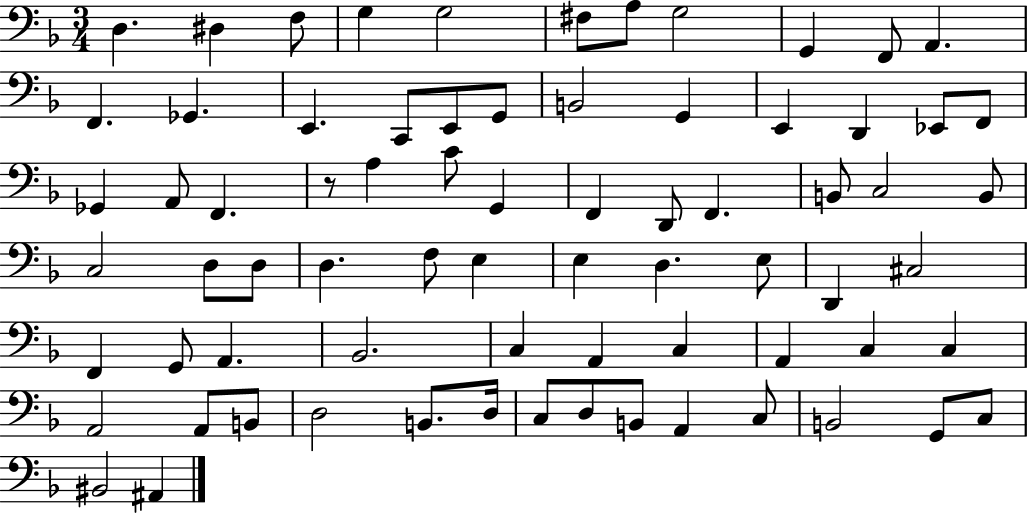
{
  \clef bass
  \numericTimeSignature
  \time 3/4
  \key f \major
  d4. dis4 f8 | g4 g2 | fis8 a8 g2 | g,4 f,8 a,4. | \break f,4. ges,4. | e,4. c,8 e,8 g,8 | b,2 g,4 | e,4 d,4 ees,8 f,8 | \break ges,4 a,8 f,4. | r8 a4 c'8 g,4 | f,4 d,8 f,4. | b,8 c2 b,8 | \break c2 d8 d8 | d4. f8 e4 | e4 d4. e8 | d,4 cis2 | \break f,4 g,8 a,4. | bes,2. | c4 a,4 c4 | a,4 c4 c4 | \break a,2 a,8 b,8 | d2 b,8. d16 | c8 d8 b,8 a,4 c8 | b,2 g,8 c8 | \break bis,2 ais,4 | \bar "|."
}